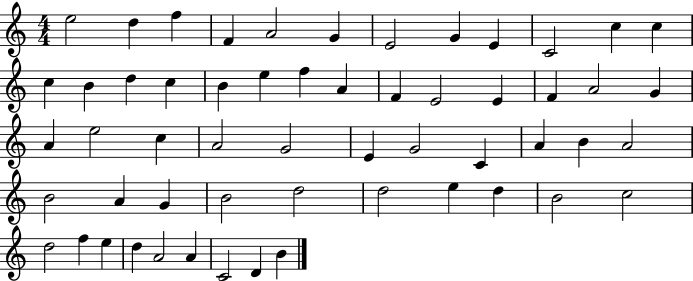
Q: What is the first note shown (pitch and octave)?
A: E5